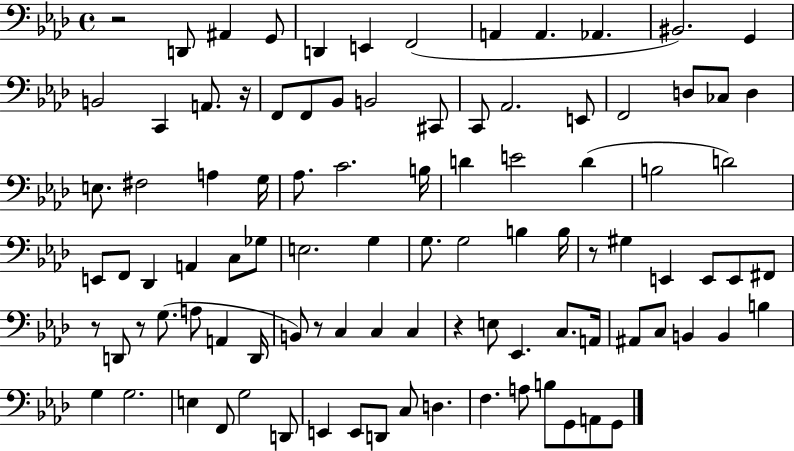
{
  \clef bass
  \time 4/4
  \defaultTimeSignature
  \key aes \major
  r2 d,8 ais,4 g,8 | d,4 e,4 f,2( | a,4 a,4. aes,4. | bis,2.) g,4 | \break b,2 c,4 a,8. r16 | f,8 f,8 bes,8 b,2 cis,8 | c,8 aes,2. e,8 | f,2 d8 ces8 d4 | \break e8. fis2 a4 g16 | aes8. c'2. b16 | d'4 e'2 d'4( | b2 d'2) | \break e,8 f,8 des,4 a,4 c8 ges8 | e2. g4 | g8. g2 b4 b16 | r8 gis4 e,4 e,8 e,8 fis,8 | \break r8 d,8 r8 g8.( a8 a,4 d,16 | b,8) r8 c4 c4 c4 | r4 e8 ees,4. c8. a,16 | ais,8 c8 b,4 b,4 b4 | \break g4 g2. | e4 f,8 g2 d,8 | e,4 e,8 d,8 c8 d4. | f4. a8 b8 g,8 a,8 g,8 | \break \bar "|."
}